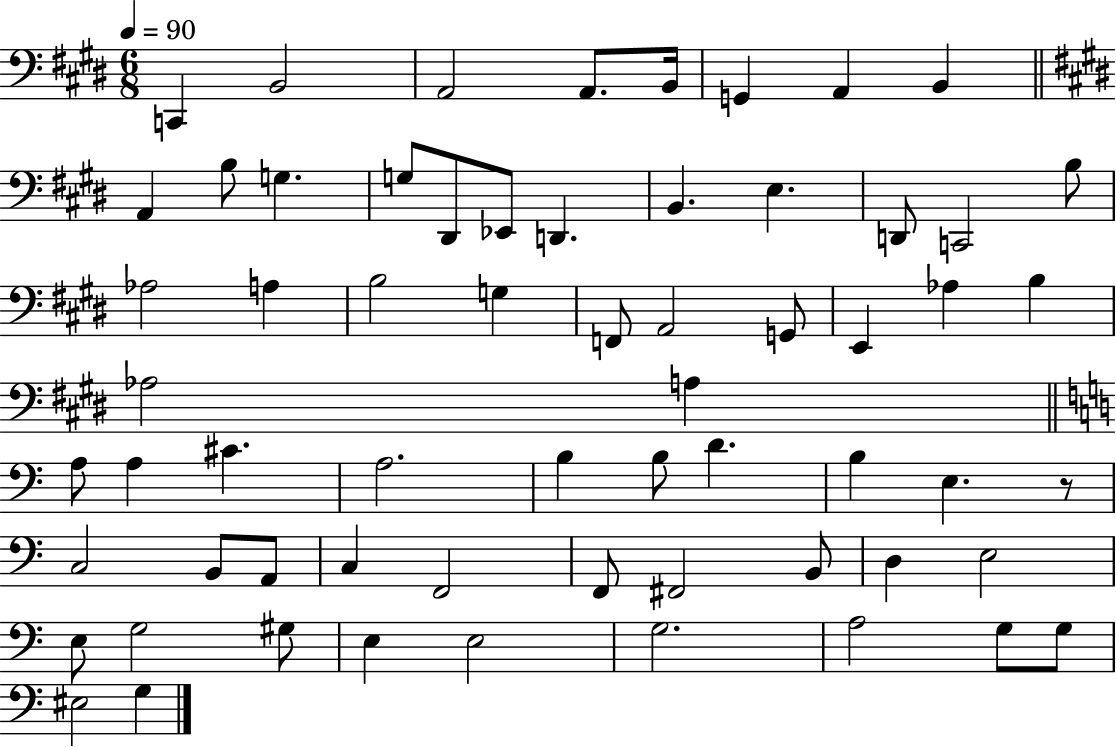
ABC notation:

X:1
T:
M:6/8
L:1/8
Q:1/4=90
K:E clef=bass
=C,,2 B,,4 | A,,4 A,,3/2 B,,/2 | =G,,2 A,,2 B,,2 ||
K:E clef=bass
A,,2 B, =G,3 | =G, D,, _E,, =D,,3 | B,,3 E,3 | =D,, =C,,4 B, |
_A,4 =A,2 | B,4 =G,2 | =F,, A,,4 =G,, | E,,2 _A,2 B,2 |
_A,4 =A,2 ||
K:Am clef=bass
A, A,2 ^C3 | A,6 | B,2 B, D3 | B,2 E,3 z |
C,4 B,, A,, | C,2 F,,4 | F,, ^F,,4 B,, | D,2 E,4 |
E, G,4 ^G, | E,2 E,4 | G,6 | A,4 G, G, |
^E,4 G,2 |]